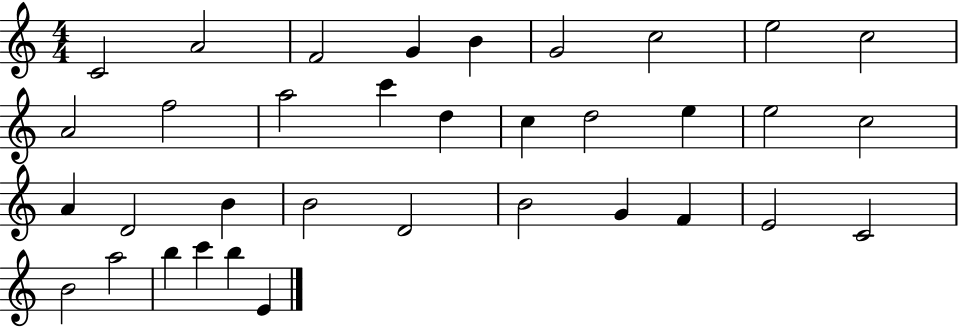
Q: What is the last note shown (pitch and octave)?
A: E4